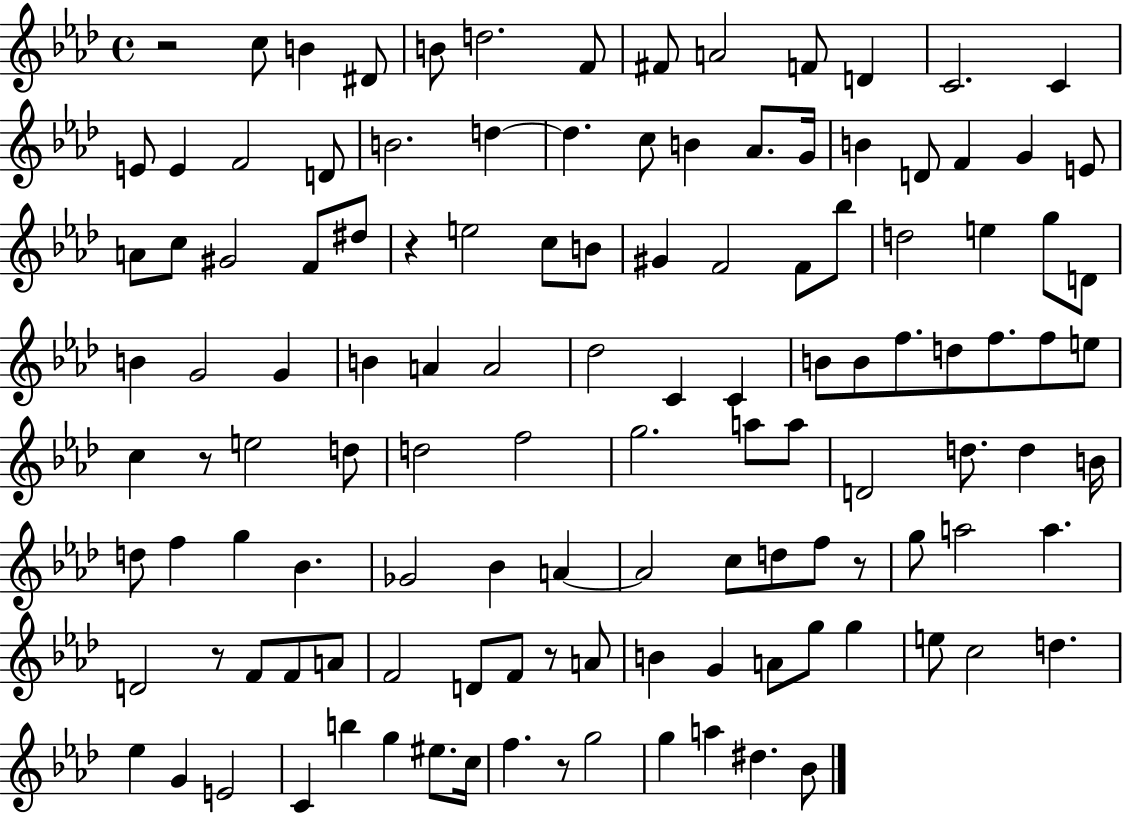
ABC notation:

X:1
T:
M:C
L:1/8
K:Ab
z4 c =B2 ^D | =B =d6 F | ^F =A4 =F =D2 | C6 C2 |
=E =E2 F4 =D | =B6 =d2- | =d3 c =B2 A3/2 G/2 | =B2 =D F2 G2 =E |
=A c ^G4 F ^d | z2 =e4 c =B | ^G2 F4 F b | =d4 =e2 g =D |
=B2 G4 G2 | =B2 =A2 =A4 | d4 C2 C2 | =B =B f3/2 =d f3/2 f =e |
c2 z =e4 =d | =d4 f4 | g6 =a =a | =D4 =d3/2 =d2 =B/2 |
=d f2 g2 B3 | _G4 B2 =A2- | =A4 c =d f z | g =a4 =a3 |
=D4 z F F =A | F4 =D F z =A | =B2 G2 =A g g2 | =e c4 =d3 |
e2 G2 =E4 | C2 =b2 g2 ^e3/2 c/2 | f3 z g4 | g2 =a2 ^d3 B |]